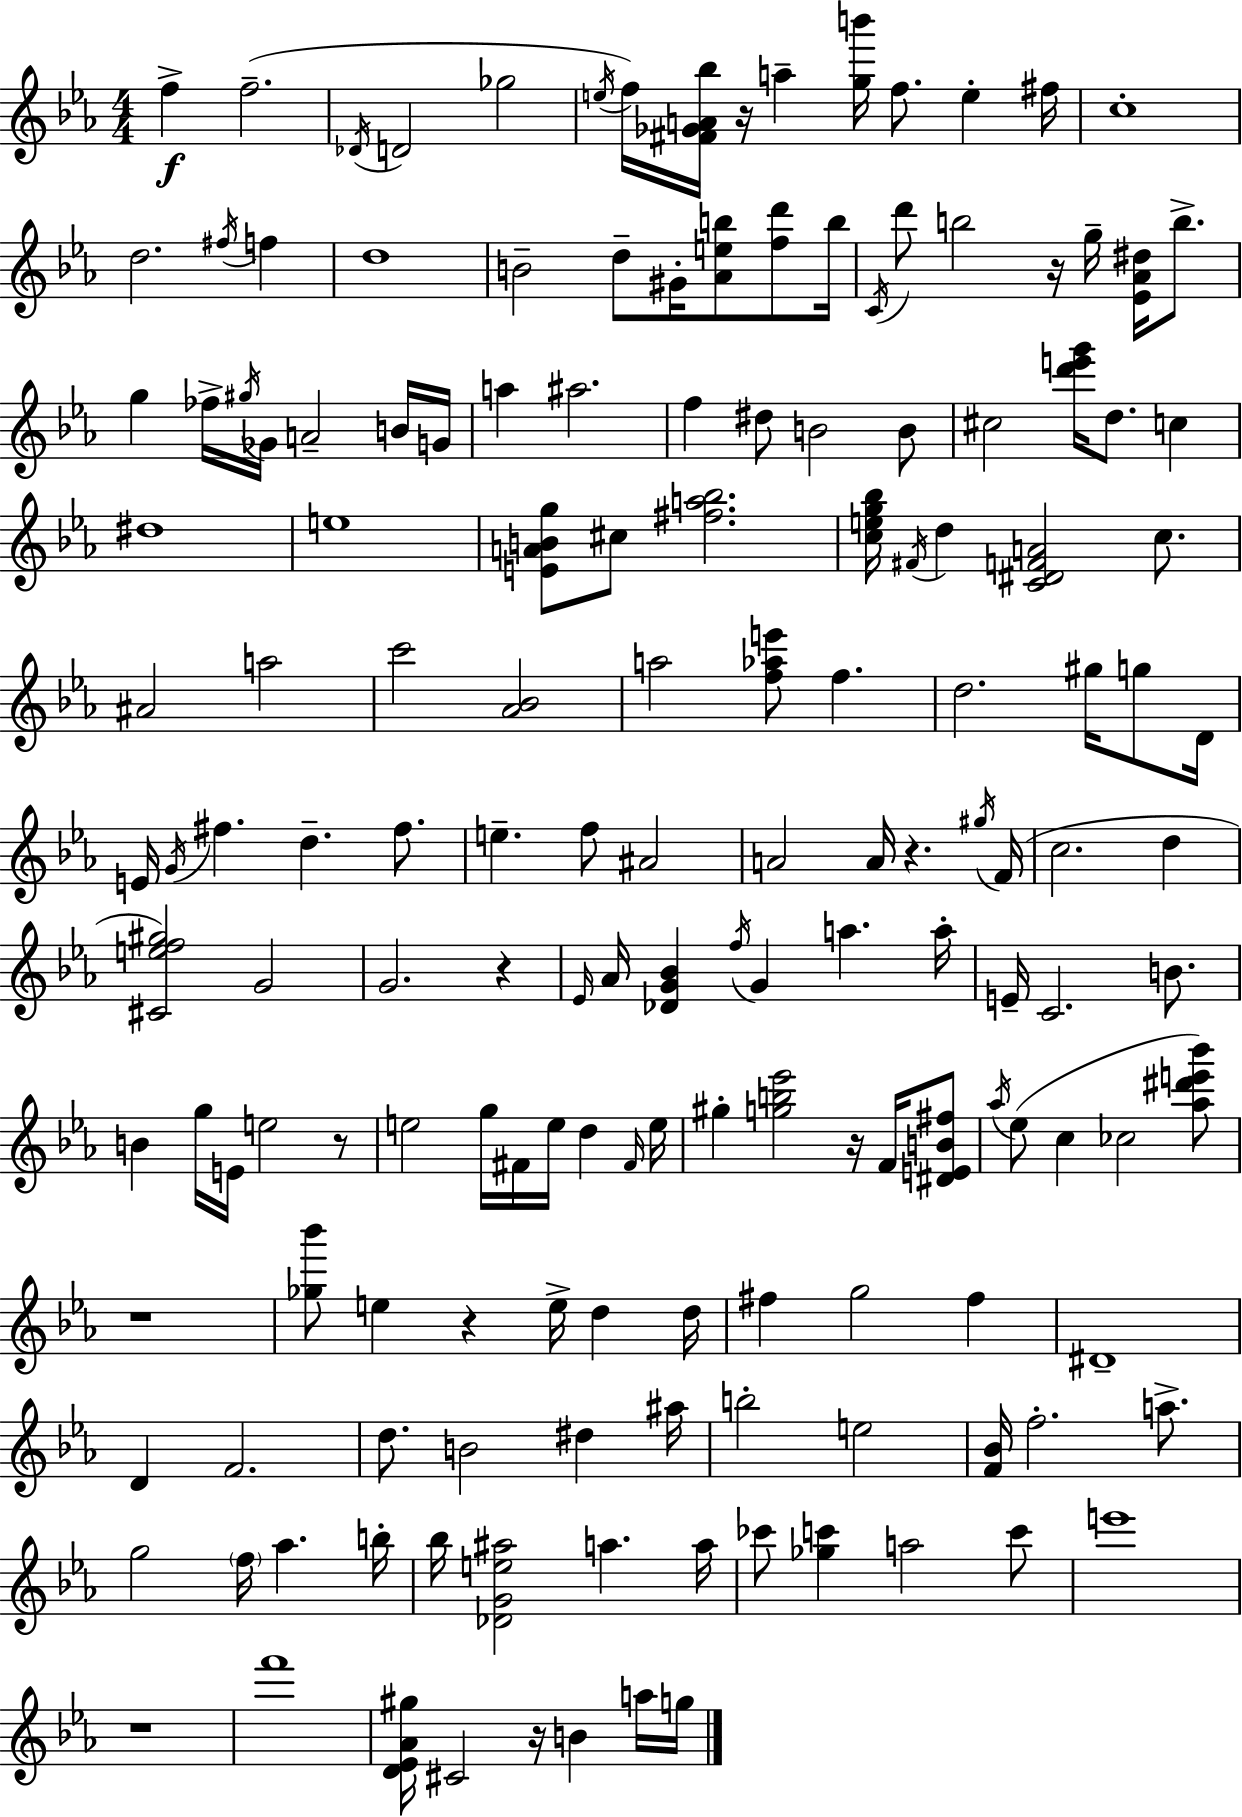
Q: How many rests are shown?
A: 10